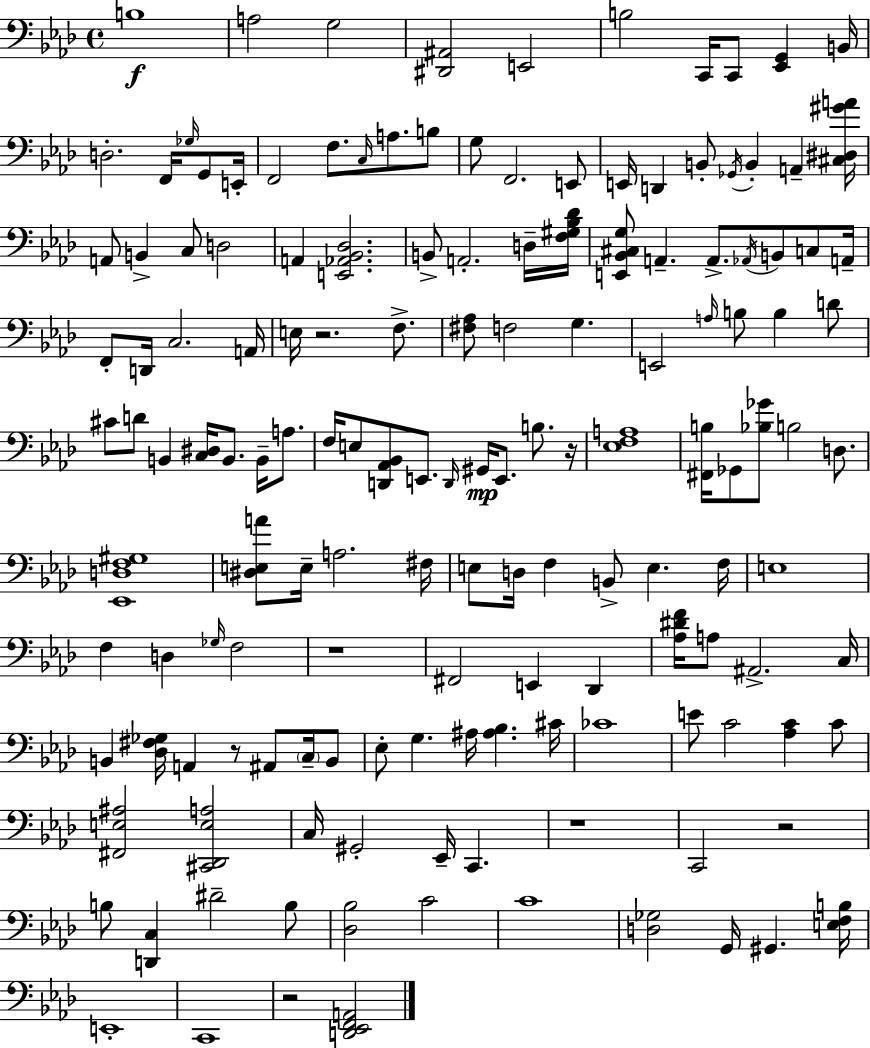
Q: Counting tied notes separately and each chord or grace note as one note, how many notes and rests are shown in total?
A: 149